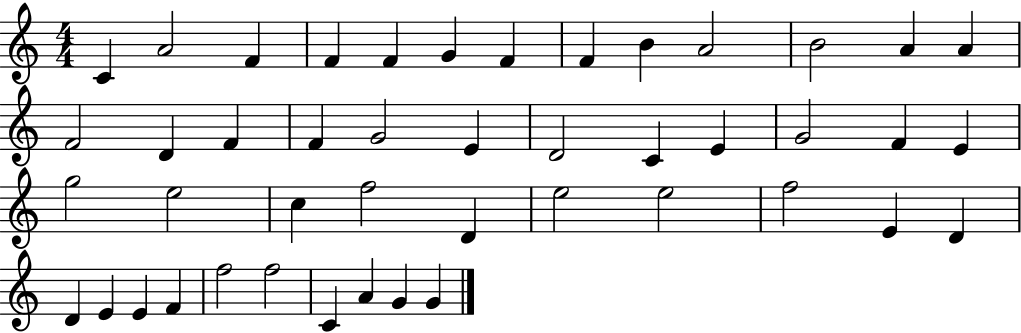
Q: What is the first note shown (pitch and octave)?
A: C4